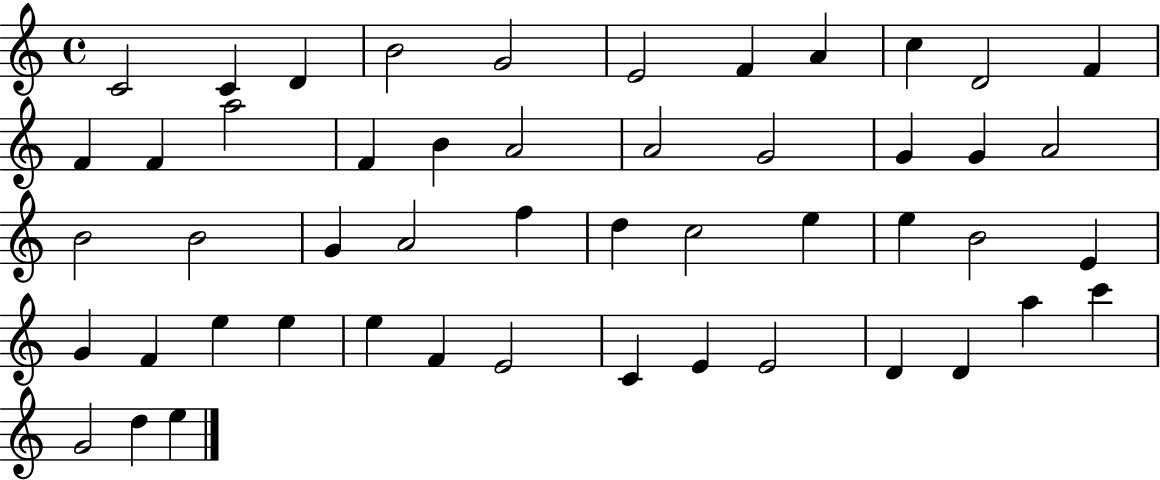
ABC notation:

X:1
T:
M:C
L:1/8
K:C
C4 C2 D2 | B4 G4 | E4 F2 A2 | c2 D4 F2 |
F2 F2 a4 | F2 B2 A4 | A4 G4 | G2 G2 A4 |
B4 B4 | G2 A4 f2 | d2 c4 e2 | e2 B4 E2 |
G2 F2 e2 e2 | e2 F2 E4 | C2 E2 E4 | D2 D2 a2 c'2 |
G4 d2 e2 |]